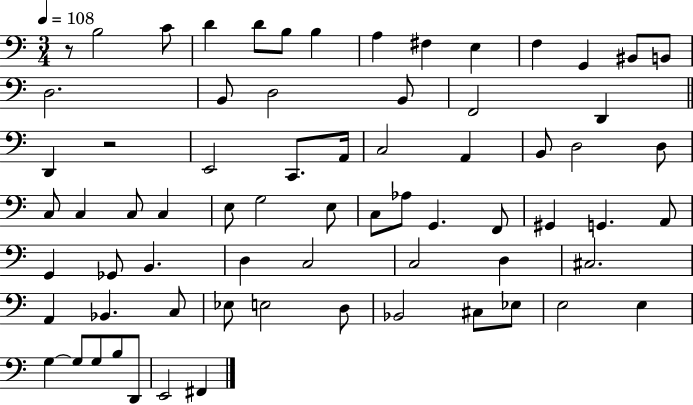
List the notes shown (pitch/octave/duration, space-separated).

R/e B3/h C4/e D4/q D4/e B3/e B3/q A3/q F#3/q E3/q F3/q G2/q B#2/e B2/e D3/h. B2/e D3/h B2/e F2/h D2/q D2/q R/h E2/h C2/e. A2/s C3/h A2/q B2/e D3/h D3/e C3/e C3/q C3/e C3/q E3/e G3/h E3/e C3/e Ab3/e G2/q. F2/e G#2/q G2/q. A2/e G2/q Gb2/e B2/q. D3/q C3/h C3/h D3/q C#3/h. A2/q Bb2/q. C3/e Eb3/e E3/h D3/e Bb2/h C#3/e Eb3/e E3/h E3/q G3/q G3/e G3/e B3/e D2/e E2/h F#2/q